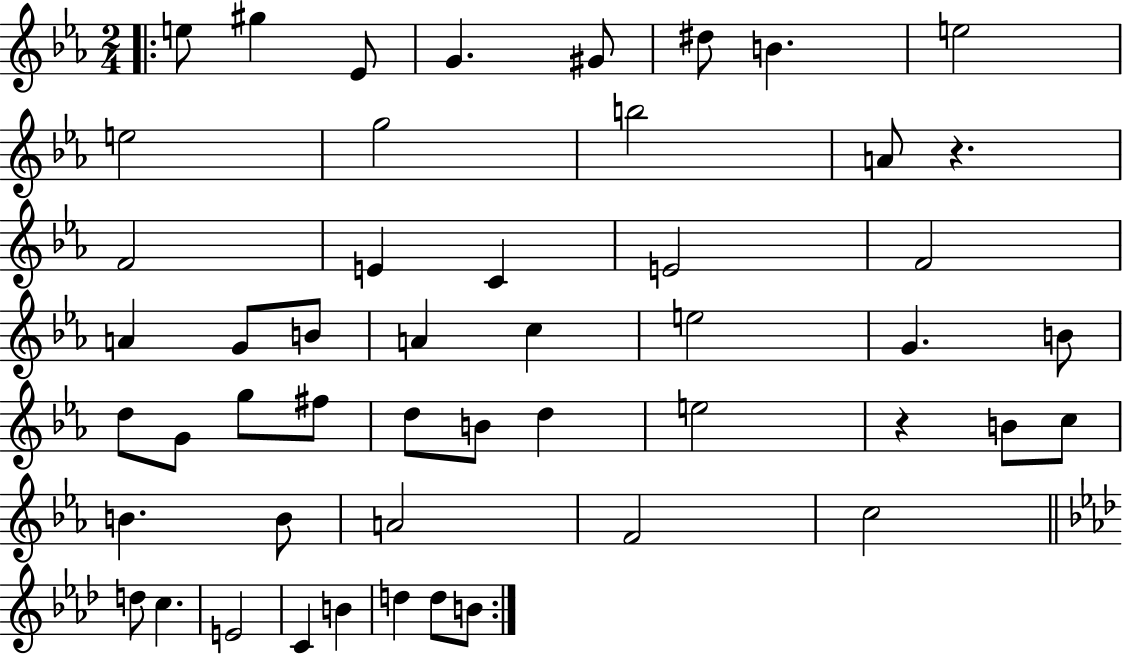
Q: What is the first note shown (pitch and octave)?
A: E5